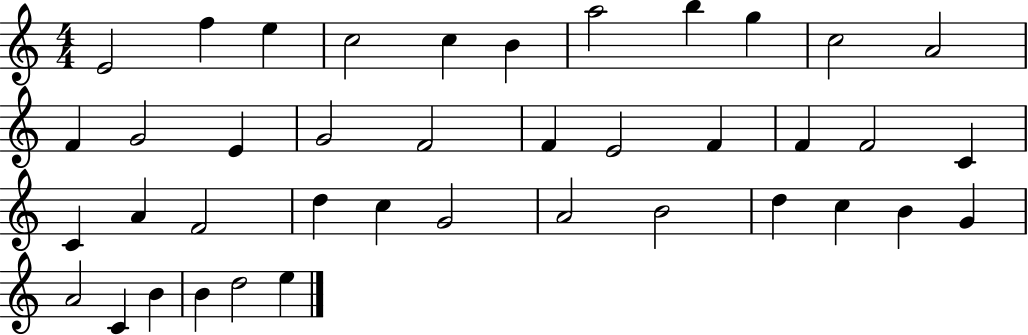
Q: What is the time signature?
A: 4/4